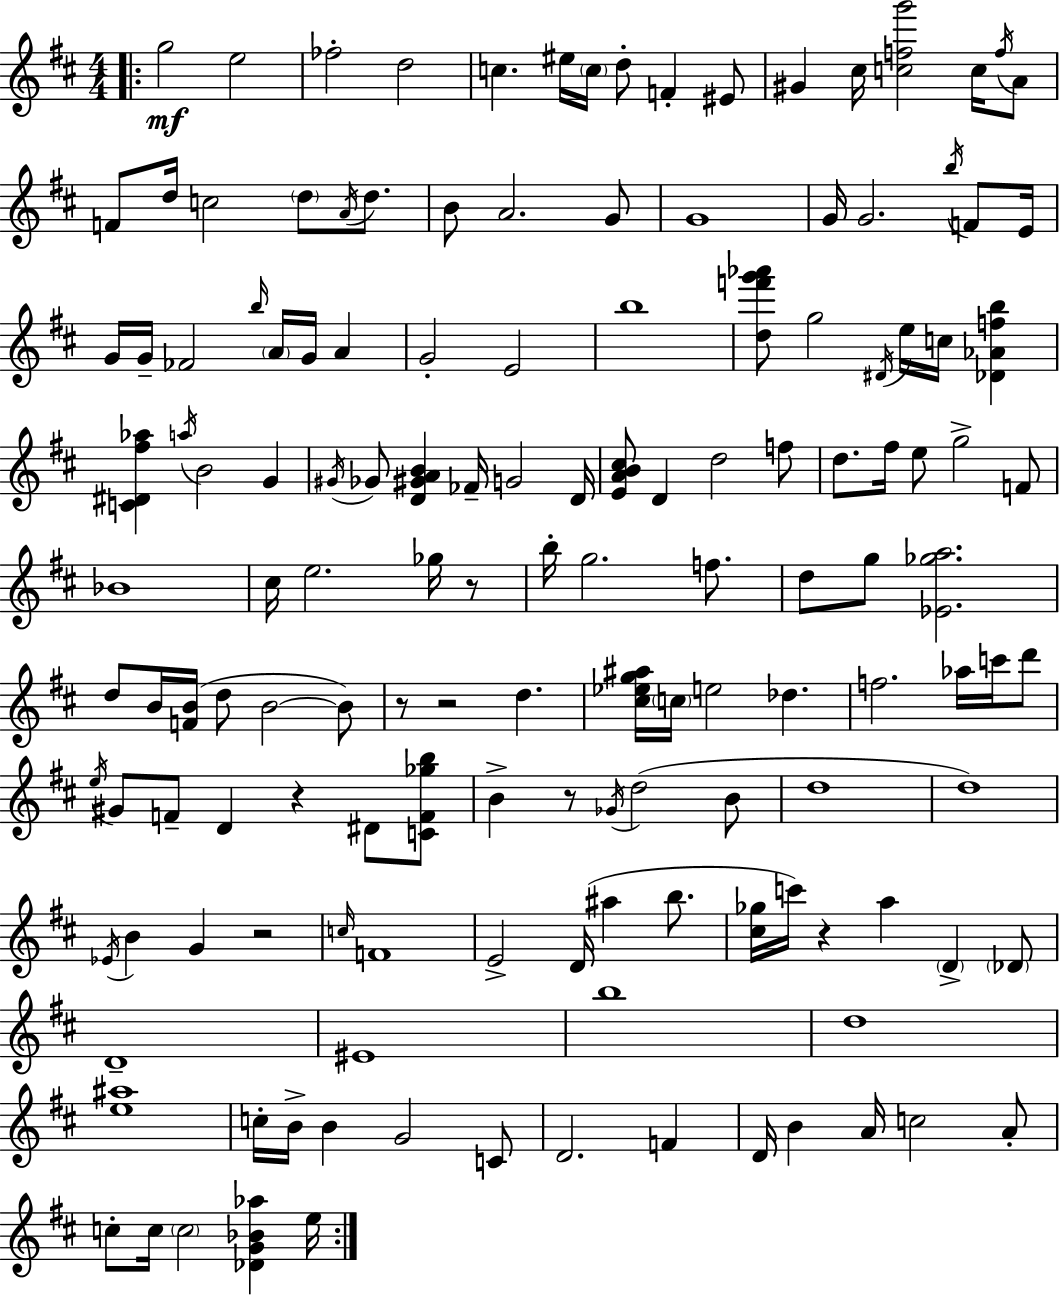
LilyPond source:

{
  \clef treble
  \numericTimeSignature
  \time 4/4
  \key d \major
  \repeat volta 2 { \bar ".|:" g''2\mf e''2 | fes''2-. d''2 | c''4. eis''16 \parenthesize c''16 d''8-. f'4-. eis'8 | gis'4 cis''16 <c'' f'' g'''>2 c''16 \acciaccatura { f''16 } a'8 | \break f'8 d''16 c''2 \parenthesize d''8 \acciaccatura { a'16 } d''8. | b'8 a'2. g'8 | g'1 | g'16 g'2. \acciaccatura { b''16 } f'8 e'16 | \break g'16 g'16-- fes'2 \grace { b''16 } \parenthesize a'16 g'16 a'4 | g'2-. e'2 | b''1 | <d'' f''' g''' aes'''>8 g''2 \acciaccatura { dis'16 } e''16 c''16 <des' aes' f'' b''>4 | \break <c' dis' fis'' aes''>4 \acciaccatura { a''16 } b'2 g'4 | \acciaccatura { gis'16 } ges'8 <d' gis' a' b'>4 fes'16-- g'2 d'16 | <e' a' b' cis''>8 d'4 d''2 f''8 | d''8. fis''16 e''8 g''2-> f'8 | \break bes'1 | cis''16 e''2. ges''16 r8 | b''16-. g''2. f''8. | d''8 g''8 <ees' ges'' a''>2. | \break d''8 b'16 <f' b'>16( d''8 b'2~ b'8) | r8 r2 d''4. | <cis'' ees'' g'' ais''>16 \parenthesize c''16 e''2 des''4. | f''2. aes''16 c'''16 d'''8 | \break \acciaccatura { e''16 } gis'8 f'8-- d'4 r4 dis'8 <c' f' ges'' b''>8 | b'4-> r8 \acciaccatura { ges'16 } d''2( b'8 | d''1 | d''1) | \break \acciaccatura { ees'16 } b'4 g'4 r2 | \grace { c''16 } f'1 | e'2-> d'16( ais''4 b''8. | <cis'' ges''>16 c'''16) r4 a''4 \parenthesize d'4-> \parenthesize des'8 | \break d'1-- | eis'1 | b''1 | d''1 | \break <e'' ais''>1 | c''16-. b'16-> b'4 g'2 c'8 | d'2. f'4 | d'16 b'4 a'16 c''2 a'8-. | \break c''8-. c''16 \parenthesize c''2 <des' g' bes' aes''>4 e''16 | }
}